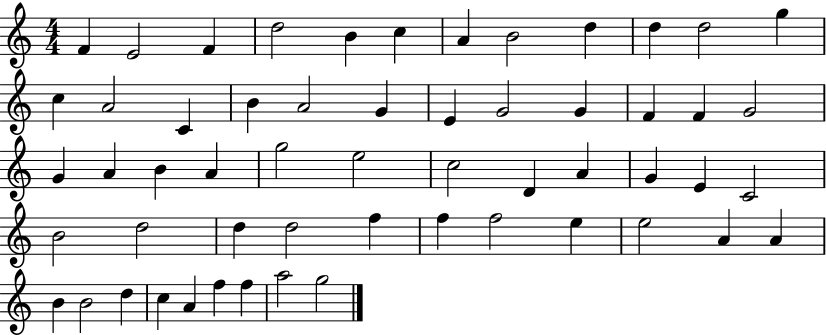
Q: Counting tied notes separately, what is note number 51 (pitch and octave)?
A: C5